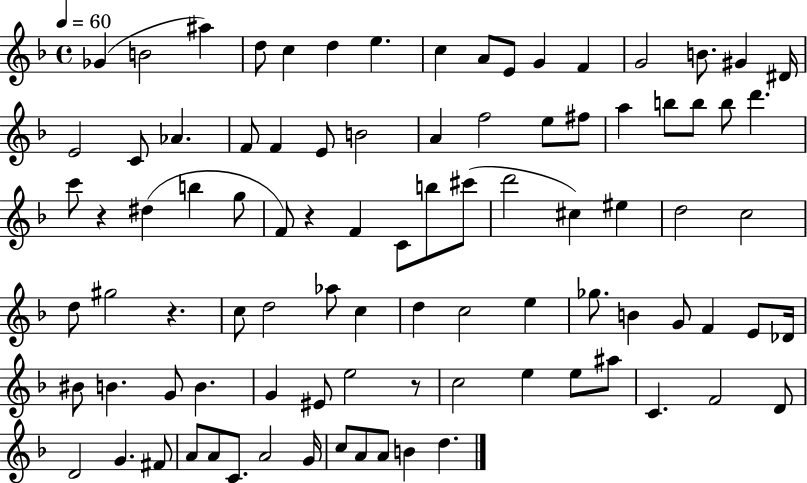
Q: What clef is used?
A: treble